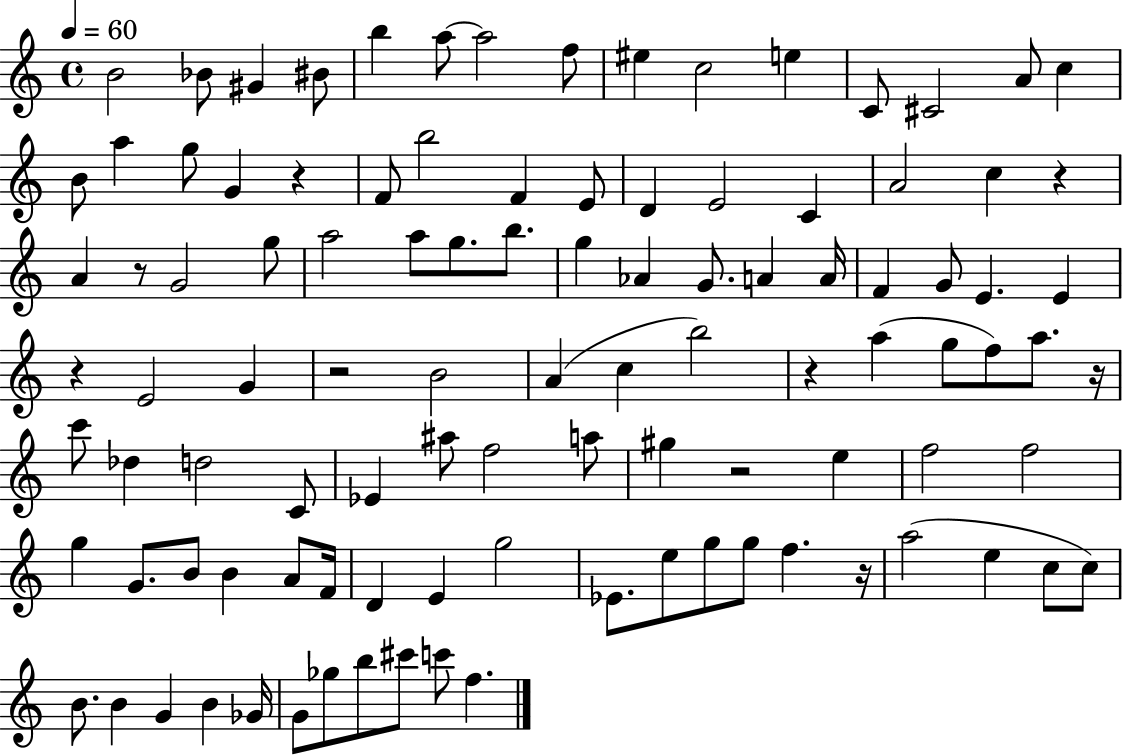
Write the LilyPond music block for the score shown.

{
  \clef treble
  \time 4/4
  \defaultTimeSignature
  \key c \major
  \tempo 4 = 60
  b'2 bes'8 gis'4 bis'8 | b''4 a''8~ a''2 f''8 | eis''4 c''2 e''4 | c'8 cis'2 a'8 c''4 | \break b'8 a''4 g''8 g'4 r4 | f'8 b''2 f'4 e'8 | d'4 e'2 c'4 | a'2 c''4 r4 | \break a'4 r8 g'2 g''8 | a''2 a''8 g''8. b''8. | g''4 aes'4 g'8. a'4 a'16 | f'4 g'8 e'4. e'4 | \break r4 e'2 g'4 | r2 b'2 | a'4( c''4 b''2) | r4 a''4( g''8 f''8) a''8. r16 | \break c'''8 des''4 d''2 c'8 | ees'4 ais''8 f''2 a''8 | gis''4 r2 e''4 | f''2 f''2 | \break g''4 g'8. b'8 b'4 a'8 f'16 | d'4 e'4 g''2 | ees'8. e''8 g''8 g''8 f''4. r16 | a''2( e''4 c''8 c''8) | \break b'8. b'4 g'4 b'4 ges'16 | g'8 ges''8 b''8 cis'''8 c'''8 f''4. | \bar "|."
}